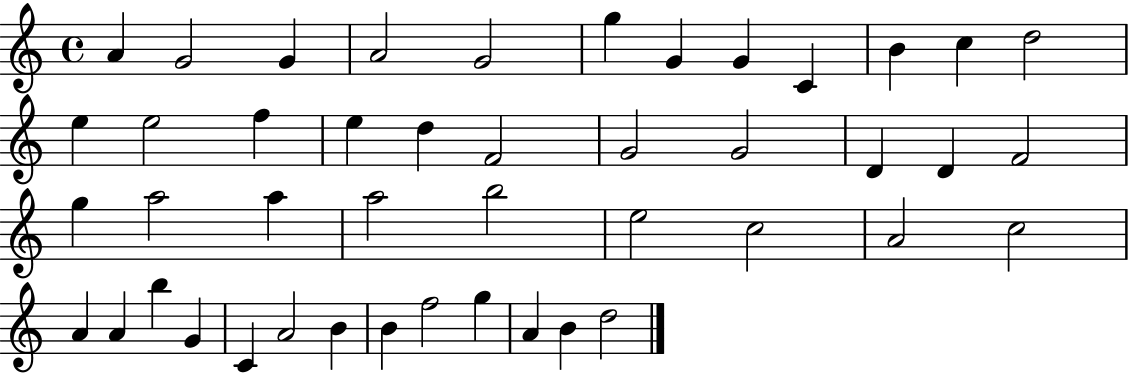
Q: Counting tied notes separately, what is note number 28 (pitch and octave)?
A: B5